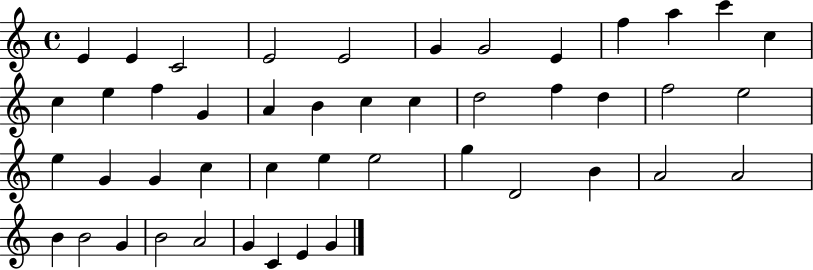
X:1
T:
M:C
L:1/8
K:C
E2 E2 C4 | E4 E4 | G2 G4 E2 | f2 a2 c'2 c2 |
c2 e2 f2 G2 | A2 B2 c2 c2 | d4 f2 d2 | f4 e4 |
e2 G2 G2 c2 | c2 e2 e4 | g2 D4 B2 | A4 A4 |
B2 B4 G2 | B4 A4 | G2 C2 E2 G2 |]